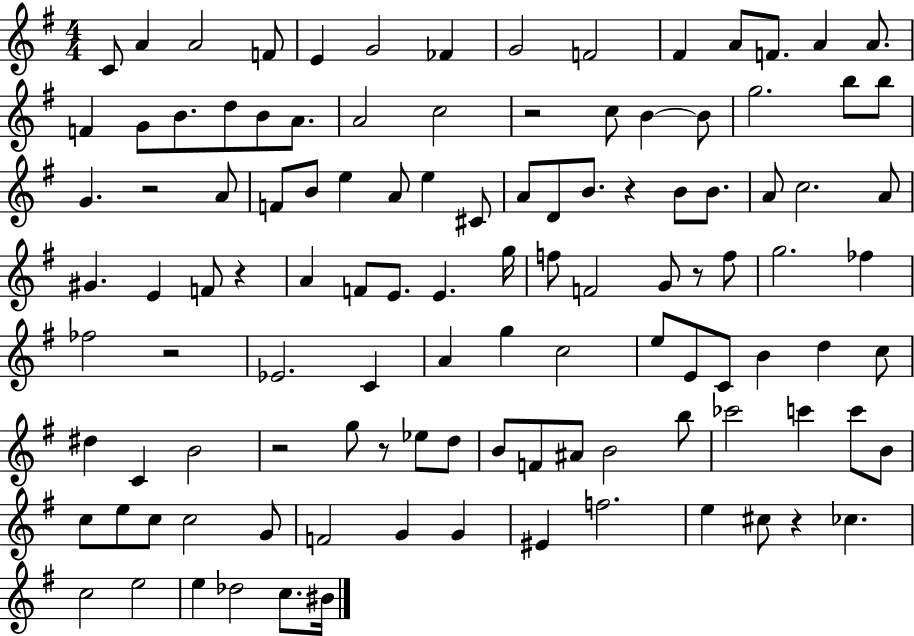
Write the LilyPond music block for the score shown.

{
  \clef treble
  \numericTimeSignature
  \time 4/4
  \key g \major
  c'8 a'4 a'2 f'8 | e'4 g'2 fes'4 | g'2 f'2 | fis'4 a'8 f'8. a'4 a'8. | \break f'4 g'8 b'8. d''8 b'8 a'8. | a'2 c''2 | r2 c''8 b'4~ b'8 | g''2. b''8 b''8 | \break g'4. r2 a'8 | f'8 b'8 e''4 a'8 e''4 cis'8 | a'8 d'8 b'8. r4 b'8 b'8. | a'8 c''2. a'8 | \break gis'4. e'4 f'8 r4 | a'4 f'8 e'8. e'4. g''16 | f''8 f'2 g'8 r8 f''8 | g''2. fes''4 | \break fes''2 r2 | ees'2. c'4 | a'4 g''4 c''2 | e''8 e'8 c'8 b'4 d''4 c''8 | \break dis''4 c'4 b'2 | r2 g''8 r8 ees''8 d''8 | b'8 f'8 ais'8 b'2 b''8 | ces'''2 c'''4 c'''8 b'8 | \break c''8 e''8 c''8 c''2 g'8 | f'2 g'4 g'4 | eis'4 f''2. | e''4 cis''8 r4 ces''4. | \break c''2 e''2 | e''4 des''2 c''8. bis'16 | \bar "|."
}